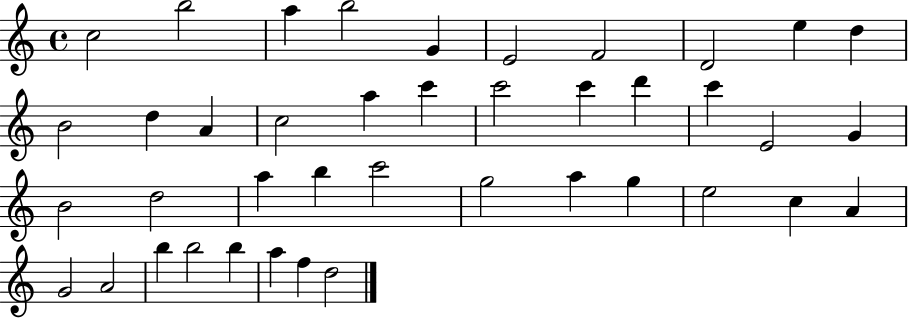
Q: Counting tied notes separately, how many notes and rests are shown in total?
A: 41